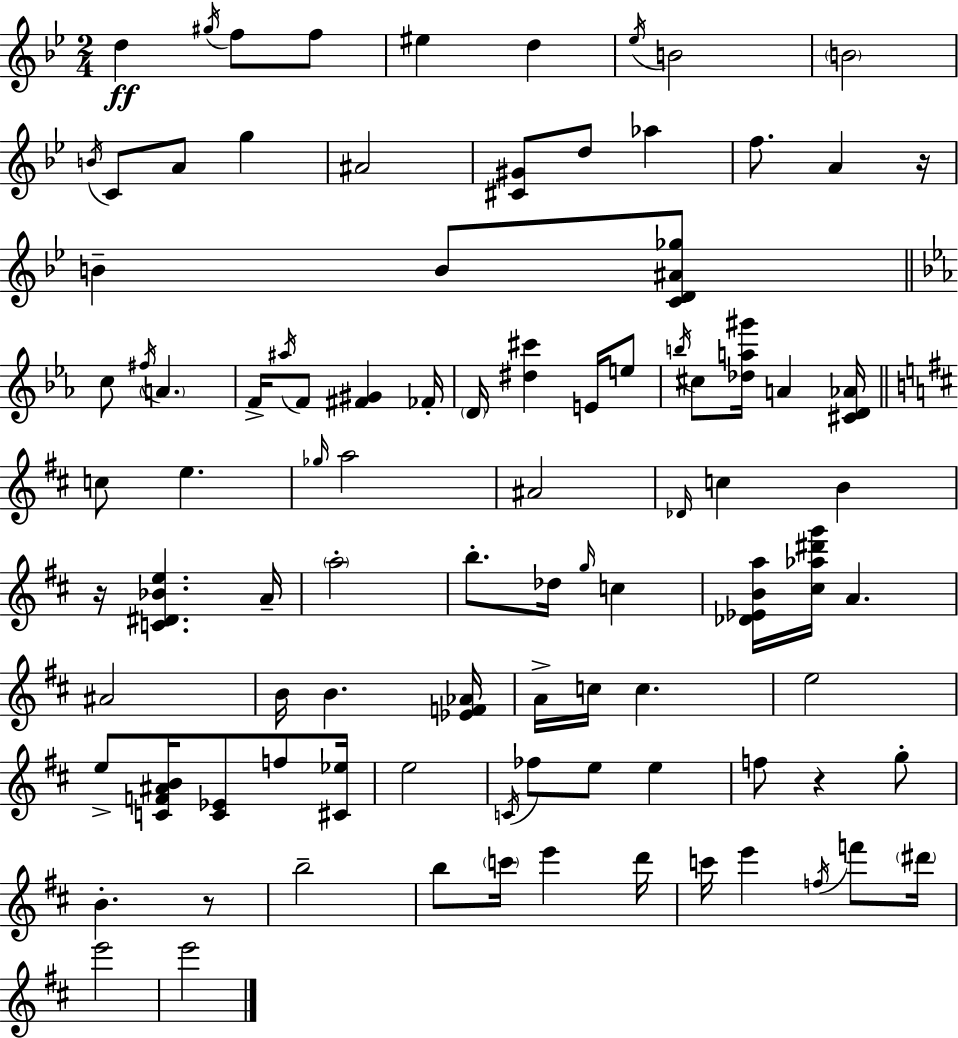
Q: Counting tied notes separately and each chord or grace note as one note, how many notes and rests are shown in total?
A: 94